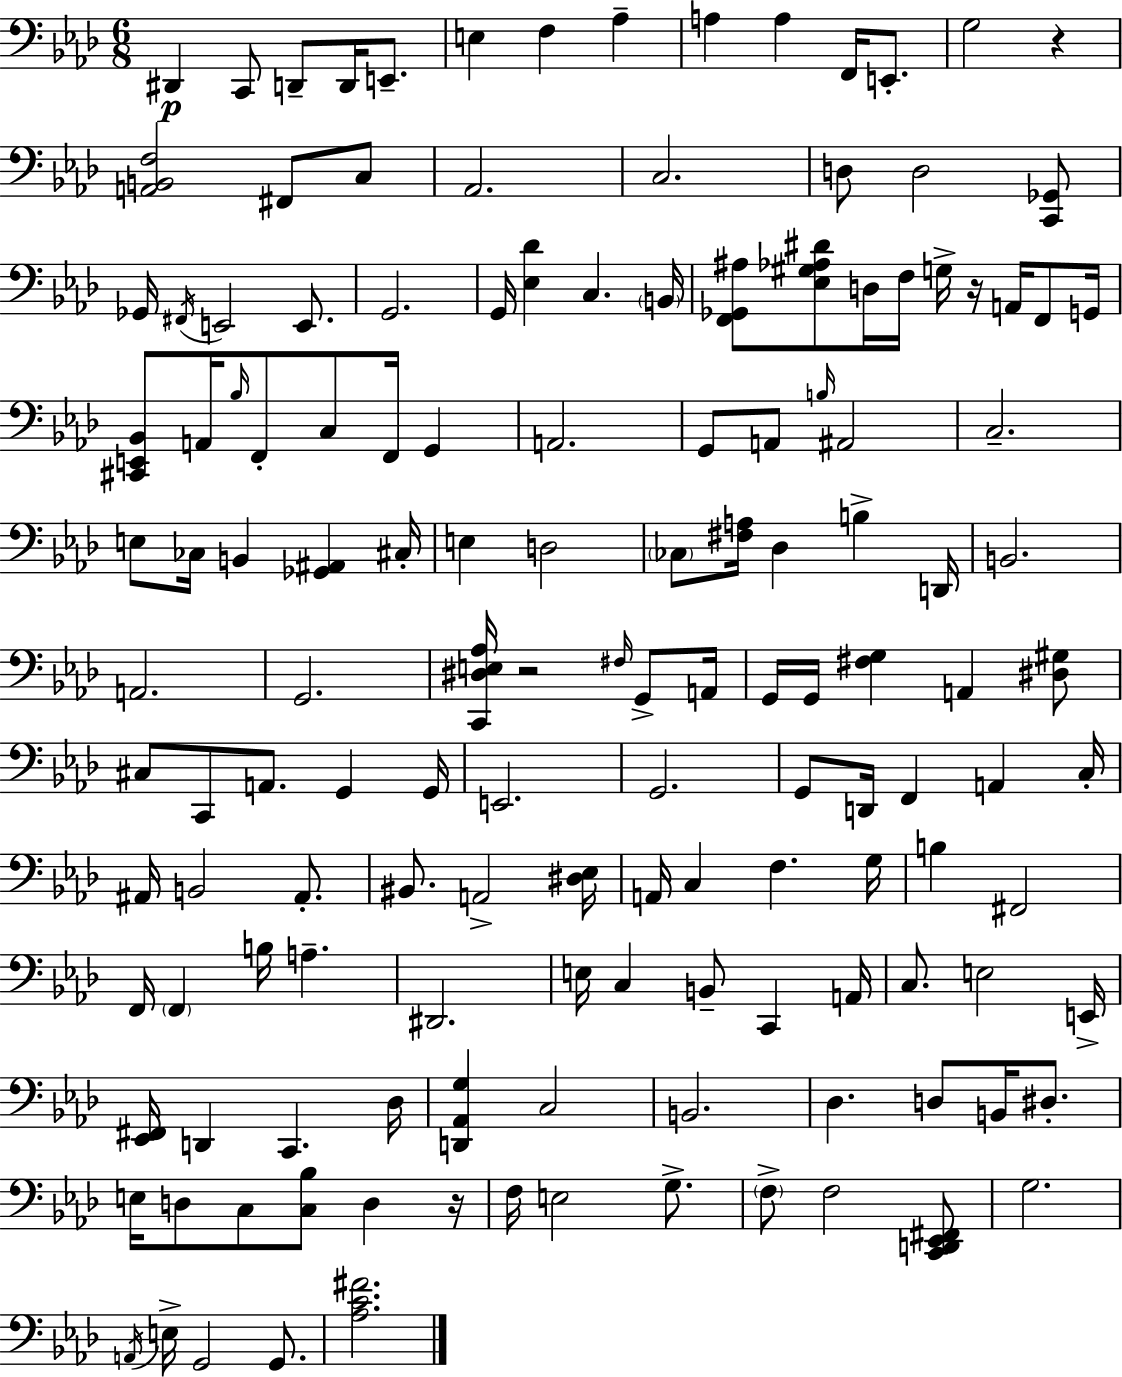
D#2/q C2/e D2/e D2/s E2/e. E3/q F3/q Ab3/q A3/q A3/q F2/s E2/e. G3/h R/q [A2,B2,F3]/h F#2/e C3/e Ab2/h. C3/h. D3/e D3/h [C2,Gb2]/e Gb2/s {F#2/s} E2/h E2/e. G2/h. G2/s [Eb3,Db4]/q C3/q. B2/s [F2,Gb2,A#3]/e [Eb3,G#3,Ab3,D#4]/e D3/s F3/s G3/s R/s A2/s F2/e G2/s [C#2,E2,Bb2]/e A2/s {Bb3/s} F2/e C3/e F2/s G2/q A2/h. G2/e A2/e {B3/s} A#2/h C3/h. E3/e Cb3/s B2/q [Gb2,A#2]/q C#3/s E3/q D3/h Cb3/e [F#3,A3]/s Db3/q B3/q D2/s B2/h. A2/h. G2/h. [C2,D#3,E3,Ab3]/s R/h {F#3/s} G2/e A2/s G2/s G2/s [F#3,G3]/q A2/q [D#3,G#3]/e C#3/e C2/e A2/e. G2/q G2/s E2/h. G2/h. G2/e D2/s F2/q A2/q C3/s A#2/s B2/h A#2/e. B#2/e. A2/h [D#3,Eb3]/s A2/s C3/q F3/q. G3/s B3/q F#2/h F2/s F2/q B3/s A3/q. D#2/h. E3/s C3/q B2/e C2/q A2/s C3/e. E3/h E2/s [Eb2,F#2]/s D2/q C2/q. Db3/s [D2,Ab2,G3]/q C3/h B2/h. Db3/q. D3/e B2/s D#3/e. E3/s D3/e C3/e [C3,Bb3]/e D3/q R/s F3/s E3/h G3/e. F3/e F3/h [C2,D2,Eb2,F#2]/e G3/h. {A2/s} E3/s G2/h G2/e. [Ab3,C4,F#4]/h.